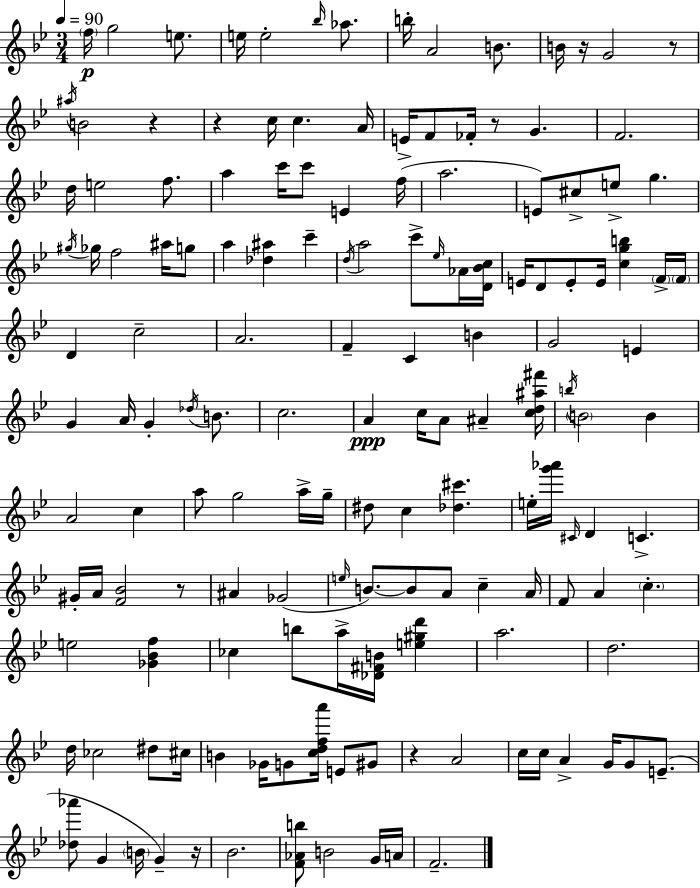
{
  \clef treble
  \numericTimeSignature
  \time 3/4
  \key g \minor
  \tempo 4 = 90
  \parenthesize f''16\p g''2 e''8. | e''16 e''2-. \grace { bes''16 } aes''8. | b''16-. a'2 b'8. | b'16 r16 g'2 r8 | \break \acciaccatura { ais''16 } b'2 r4 | r4 c''16 c''4. a'16 | e'16-> f'8 fes'16-. r8 g'4. | f'2. | \break d''16 e''2 f''8. | a''4 c'''16 c'''8 e'4 f''16( | a''2. | e'8) cis''8-> e''8-> g''4. | \break \acciaccatura { gis''16 } ges''16 f''2 ais''16 g''8 | a''4 <des'' ais''>4 c'''4-- | \acciaccatura { d''16 } a''2 c'''8-> \grace { ees''16 } aes'16 <d' bes' c''>16 | e'16 d'8 e'8-. e'16 <c'' g'' b''>4 \parenthesize f'16-> \parenthesize f'16 | \break d'4 c''2-- | a'2. | f'4-- c'4 b'4 | g'2 e'4 | \break g'4 a'16 g'4-. \acciaccatura { des''16 } b'8. | c''2. | a'4\ppp c''16 a'8 ais'4-- <c'' d'' ais'' fis'''>16 | \acciaccatura { b''16 } \parenthesize b'2 b'4 | \break a'2 c''4 | a''8 g''2 a''16-> g''16-- | dis''8 c''4 <des'' cis'''>4. | e''16-. <g''' aes'''>16 \grace { cis'16 } d'4 c'4.-> | \break gis'16-. a'16 <f' bes'>2 r8 | ais'4 ges'2( | \grace { e''16 } b'8.~) b'8 a'8 c''4-- a'16 | f'8 a'4 \parenthesize c''4.-. | \break e''2 <ges' bes' f''>4 | ces''4 b''8 a''16-> <des' fis' b'>16 <e'' gis'' d'''>4 | a''2. | d''2. | \break d''16 ces''2 dis''8 cis''16 | b'4 ges'16 g'8 <c'' d'' f'' a'''>16 e'8 gis'8 | r4 a'2 | c''16 c''16 a'4-> g'16 g'8 e'8.--( | \break <des'' aes'''>8 g'4 \parenthesize b'16 g'4--) r16 | bes'2. | <f' aes' b''>8 b'2 g'16 a'16 | f'2.-- | \break \bar "|."
}